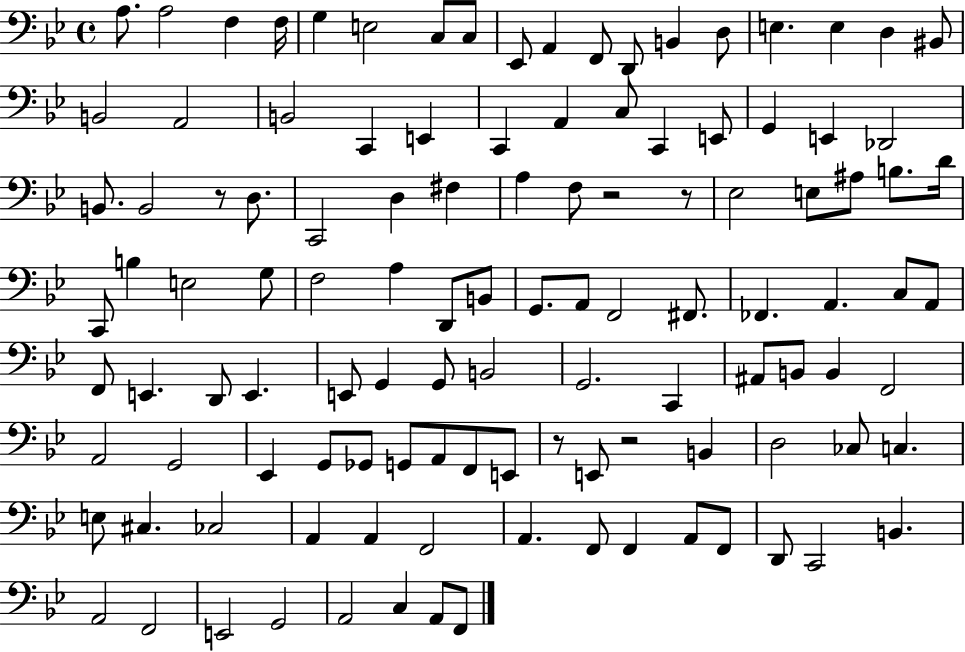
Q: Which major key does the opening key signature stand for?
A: Bb major